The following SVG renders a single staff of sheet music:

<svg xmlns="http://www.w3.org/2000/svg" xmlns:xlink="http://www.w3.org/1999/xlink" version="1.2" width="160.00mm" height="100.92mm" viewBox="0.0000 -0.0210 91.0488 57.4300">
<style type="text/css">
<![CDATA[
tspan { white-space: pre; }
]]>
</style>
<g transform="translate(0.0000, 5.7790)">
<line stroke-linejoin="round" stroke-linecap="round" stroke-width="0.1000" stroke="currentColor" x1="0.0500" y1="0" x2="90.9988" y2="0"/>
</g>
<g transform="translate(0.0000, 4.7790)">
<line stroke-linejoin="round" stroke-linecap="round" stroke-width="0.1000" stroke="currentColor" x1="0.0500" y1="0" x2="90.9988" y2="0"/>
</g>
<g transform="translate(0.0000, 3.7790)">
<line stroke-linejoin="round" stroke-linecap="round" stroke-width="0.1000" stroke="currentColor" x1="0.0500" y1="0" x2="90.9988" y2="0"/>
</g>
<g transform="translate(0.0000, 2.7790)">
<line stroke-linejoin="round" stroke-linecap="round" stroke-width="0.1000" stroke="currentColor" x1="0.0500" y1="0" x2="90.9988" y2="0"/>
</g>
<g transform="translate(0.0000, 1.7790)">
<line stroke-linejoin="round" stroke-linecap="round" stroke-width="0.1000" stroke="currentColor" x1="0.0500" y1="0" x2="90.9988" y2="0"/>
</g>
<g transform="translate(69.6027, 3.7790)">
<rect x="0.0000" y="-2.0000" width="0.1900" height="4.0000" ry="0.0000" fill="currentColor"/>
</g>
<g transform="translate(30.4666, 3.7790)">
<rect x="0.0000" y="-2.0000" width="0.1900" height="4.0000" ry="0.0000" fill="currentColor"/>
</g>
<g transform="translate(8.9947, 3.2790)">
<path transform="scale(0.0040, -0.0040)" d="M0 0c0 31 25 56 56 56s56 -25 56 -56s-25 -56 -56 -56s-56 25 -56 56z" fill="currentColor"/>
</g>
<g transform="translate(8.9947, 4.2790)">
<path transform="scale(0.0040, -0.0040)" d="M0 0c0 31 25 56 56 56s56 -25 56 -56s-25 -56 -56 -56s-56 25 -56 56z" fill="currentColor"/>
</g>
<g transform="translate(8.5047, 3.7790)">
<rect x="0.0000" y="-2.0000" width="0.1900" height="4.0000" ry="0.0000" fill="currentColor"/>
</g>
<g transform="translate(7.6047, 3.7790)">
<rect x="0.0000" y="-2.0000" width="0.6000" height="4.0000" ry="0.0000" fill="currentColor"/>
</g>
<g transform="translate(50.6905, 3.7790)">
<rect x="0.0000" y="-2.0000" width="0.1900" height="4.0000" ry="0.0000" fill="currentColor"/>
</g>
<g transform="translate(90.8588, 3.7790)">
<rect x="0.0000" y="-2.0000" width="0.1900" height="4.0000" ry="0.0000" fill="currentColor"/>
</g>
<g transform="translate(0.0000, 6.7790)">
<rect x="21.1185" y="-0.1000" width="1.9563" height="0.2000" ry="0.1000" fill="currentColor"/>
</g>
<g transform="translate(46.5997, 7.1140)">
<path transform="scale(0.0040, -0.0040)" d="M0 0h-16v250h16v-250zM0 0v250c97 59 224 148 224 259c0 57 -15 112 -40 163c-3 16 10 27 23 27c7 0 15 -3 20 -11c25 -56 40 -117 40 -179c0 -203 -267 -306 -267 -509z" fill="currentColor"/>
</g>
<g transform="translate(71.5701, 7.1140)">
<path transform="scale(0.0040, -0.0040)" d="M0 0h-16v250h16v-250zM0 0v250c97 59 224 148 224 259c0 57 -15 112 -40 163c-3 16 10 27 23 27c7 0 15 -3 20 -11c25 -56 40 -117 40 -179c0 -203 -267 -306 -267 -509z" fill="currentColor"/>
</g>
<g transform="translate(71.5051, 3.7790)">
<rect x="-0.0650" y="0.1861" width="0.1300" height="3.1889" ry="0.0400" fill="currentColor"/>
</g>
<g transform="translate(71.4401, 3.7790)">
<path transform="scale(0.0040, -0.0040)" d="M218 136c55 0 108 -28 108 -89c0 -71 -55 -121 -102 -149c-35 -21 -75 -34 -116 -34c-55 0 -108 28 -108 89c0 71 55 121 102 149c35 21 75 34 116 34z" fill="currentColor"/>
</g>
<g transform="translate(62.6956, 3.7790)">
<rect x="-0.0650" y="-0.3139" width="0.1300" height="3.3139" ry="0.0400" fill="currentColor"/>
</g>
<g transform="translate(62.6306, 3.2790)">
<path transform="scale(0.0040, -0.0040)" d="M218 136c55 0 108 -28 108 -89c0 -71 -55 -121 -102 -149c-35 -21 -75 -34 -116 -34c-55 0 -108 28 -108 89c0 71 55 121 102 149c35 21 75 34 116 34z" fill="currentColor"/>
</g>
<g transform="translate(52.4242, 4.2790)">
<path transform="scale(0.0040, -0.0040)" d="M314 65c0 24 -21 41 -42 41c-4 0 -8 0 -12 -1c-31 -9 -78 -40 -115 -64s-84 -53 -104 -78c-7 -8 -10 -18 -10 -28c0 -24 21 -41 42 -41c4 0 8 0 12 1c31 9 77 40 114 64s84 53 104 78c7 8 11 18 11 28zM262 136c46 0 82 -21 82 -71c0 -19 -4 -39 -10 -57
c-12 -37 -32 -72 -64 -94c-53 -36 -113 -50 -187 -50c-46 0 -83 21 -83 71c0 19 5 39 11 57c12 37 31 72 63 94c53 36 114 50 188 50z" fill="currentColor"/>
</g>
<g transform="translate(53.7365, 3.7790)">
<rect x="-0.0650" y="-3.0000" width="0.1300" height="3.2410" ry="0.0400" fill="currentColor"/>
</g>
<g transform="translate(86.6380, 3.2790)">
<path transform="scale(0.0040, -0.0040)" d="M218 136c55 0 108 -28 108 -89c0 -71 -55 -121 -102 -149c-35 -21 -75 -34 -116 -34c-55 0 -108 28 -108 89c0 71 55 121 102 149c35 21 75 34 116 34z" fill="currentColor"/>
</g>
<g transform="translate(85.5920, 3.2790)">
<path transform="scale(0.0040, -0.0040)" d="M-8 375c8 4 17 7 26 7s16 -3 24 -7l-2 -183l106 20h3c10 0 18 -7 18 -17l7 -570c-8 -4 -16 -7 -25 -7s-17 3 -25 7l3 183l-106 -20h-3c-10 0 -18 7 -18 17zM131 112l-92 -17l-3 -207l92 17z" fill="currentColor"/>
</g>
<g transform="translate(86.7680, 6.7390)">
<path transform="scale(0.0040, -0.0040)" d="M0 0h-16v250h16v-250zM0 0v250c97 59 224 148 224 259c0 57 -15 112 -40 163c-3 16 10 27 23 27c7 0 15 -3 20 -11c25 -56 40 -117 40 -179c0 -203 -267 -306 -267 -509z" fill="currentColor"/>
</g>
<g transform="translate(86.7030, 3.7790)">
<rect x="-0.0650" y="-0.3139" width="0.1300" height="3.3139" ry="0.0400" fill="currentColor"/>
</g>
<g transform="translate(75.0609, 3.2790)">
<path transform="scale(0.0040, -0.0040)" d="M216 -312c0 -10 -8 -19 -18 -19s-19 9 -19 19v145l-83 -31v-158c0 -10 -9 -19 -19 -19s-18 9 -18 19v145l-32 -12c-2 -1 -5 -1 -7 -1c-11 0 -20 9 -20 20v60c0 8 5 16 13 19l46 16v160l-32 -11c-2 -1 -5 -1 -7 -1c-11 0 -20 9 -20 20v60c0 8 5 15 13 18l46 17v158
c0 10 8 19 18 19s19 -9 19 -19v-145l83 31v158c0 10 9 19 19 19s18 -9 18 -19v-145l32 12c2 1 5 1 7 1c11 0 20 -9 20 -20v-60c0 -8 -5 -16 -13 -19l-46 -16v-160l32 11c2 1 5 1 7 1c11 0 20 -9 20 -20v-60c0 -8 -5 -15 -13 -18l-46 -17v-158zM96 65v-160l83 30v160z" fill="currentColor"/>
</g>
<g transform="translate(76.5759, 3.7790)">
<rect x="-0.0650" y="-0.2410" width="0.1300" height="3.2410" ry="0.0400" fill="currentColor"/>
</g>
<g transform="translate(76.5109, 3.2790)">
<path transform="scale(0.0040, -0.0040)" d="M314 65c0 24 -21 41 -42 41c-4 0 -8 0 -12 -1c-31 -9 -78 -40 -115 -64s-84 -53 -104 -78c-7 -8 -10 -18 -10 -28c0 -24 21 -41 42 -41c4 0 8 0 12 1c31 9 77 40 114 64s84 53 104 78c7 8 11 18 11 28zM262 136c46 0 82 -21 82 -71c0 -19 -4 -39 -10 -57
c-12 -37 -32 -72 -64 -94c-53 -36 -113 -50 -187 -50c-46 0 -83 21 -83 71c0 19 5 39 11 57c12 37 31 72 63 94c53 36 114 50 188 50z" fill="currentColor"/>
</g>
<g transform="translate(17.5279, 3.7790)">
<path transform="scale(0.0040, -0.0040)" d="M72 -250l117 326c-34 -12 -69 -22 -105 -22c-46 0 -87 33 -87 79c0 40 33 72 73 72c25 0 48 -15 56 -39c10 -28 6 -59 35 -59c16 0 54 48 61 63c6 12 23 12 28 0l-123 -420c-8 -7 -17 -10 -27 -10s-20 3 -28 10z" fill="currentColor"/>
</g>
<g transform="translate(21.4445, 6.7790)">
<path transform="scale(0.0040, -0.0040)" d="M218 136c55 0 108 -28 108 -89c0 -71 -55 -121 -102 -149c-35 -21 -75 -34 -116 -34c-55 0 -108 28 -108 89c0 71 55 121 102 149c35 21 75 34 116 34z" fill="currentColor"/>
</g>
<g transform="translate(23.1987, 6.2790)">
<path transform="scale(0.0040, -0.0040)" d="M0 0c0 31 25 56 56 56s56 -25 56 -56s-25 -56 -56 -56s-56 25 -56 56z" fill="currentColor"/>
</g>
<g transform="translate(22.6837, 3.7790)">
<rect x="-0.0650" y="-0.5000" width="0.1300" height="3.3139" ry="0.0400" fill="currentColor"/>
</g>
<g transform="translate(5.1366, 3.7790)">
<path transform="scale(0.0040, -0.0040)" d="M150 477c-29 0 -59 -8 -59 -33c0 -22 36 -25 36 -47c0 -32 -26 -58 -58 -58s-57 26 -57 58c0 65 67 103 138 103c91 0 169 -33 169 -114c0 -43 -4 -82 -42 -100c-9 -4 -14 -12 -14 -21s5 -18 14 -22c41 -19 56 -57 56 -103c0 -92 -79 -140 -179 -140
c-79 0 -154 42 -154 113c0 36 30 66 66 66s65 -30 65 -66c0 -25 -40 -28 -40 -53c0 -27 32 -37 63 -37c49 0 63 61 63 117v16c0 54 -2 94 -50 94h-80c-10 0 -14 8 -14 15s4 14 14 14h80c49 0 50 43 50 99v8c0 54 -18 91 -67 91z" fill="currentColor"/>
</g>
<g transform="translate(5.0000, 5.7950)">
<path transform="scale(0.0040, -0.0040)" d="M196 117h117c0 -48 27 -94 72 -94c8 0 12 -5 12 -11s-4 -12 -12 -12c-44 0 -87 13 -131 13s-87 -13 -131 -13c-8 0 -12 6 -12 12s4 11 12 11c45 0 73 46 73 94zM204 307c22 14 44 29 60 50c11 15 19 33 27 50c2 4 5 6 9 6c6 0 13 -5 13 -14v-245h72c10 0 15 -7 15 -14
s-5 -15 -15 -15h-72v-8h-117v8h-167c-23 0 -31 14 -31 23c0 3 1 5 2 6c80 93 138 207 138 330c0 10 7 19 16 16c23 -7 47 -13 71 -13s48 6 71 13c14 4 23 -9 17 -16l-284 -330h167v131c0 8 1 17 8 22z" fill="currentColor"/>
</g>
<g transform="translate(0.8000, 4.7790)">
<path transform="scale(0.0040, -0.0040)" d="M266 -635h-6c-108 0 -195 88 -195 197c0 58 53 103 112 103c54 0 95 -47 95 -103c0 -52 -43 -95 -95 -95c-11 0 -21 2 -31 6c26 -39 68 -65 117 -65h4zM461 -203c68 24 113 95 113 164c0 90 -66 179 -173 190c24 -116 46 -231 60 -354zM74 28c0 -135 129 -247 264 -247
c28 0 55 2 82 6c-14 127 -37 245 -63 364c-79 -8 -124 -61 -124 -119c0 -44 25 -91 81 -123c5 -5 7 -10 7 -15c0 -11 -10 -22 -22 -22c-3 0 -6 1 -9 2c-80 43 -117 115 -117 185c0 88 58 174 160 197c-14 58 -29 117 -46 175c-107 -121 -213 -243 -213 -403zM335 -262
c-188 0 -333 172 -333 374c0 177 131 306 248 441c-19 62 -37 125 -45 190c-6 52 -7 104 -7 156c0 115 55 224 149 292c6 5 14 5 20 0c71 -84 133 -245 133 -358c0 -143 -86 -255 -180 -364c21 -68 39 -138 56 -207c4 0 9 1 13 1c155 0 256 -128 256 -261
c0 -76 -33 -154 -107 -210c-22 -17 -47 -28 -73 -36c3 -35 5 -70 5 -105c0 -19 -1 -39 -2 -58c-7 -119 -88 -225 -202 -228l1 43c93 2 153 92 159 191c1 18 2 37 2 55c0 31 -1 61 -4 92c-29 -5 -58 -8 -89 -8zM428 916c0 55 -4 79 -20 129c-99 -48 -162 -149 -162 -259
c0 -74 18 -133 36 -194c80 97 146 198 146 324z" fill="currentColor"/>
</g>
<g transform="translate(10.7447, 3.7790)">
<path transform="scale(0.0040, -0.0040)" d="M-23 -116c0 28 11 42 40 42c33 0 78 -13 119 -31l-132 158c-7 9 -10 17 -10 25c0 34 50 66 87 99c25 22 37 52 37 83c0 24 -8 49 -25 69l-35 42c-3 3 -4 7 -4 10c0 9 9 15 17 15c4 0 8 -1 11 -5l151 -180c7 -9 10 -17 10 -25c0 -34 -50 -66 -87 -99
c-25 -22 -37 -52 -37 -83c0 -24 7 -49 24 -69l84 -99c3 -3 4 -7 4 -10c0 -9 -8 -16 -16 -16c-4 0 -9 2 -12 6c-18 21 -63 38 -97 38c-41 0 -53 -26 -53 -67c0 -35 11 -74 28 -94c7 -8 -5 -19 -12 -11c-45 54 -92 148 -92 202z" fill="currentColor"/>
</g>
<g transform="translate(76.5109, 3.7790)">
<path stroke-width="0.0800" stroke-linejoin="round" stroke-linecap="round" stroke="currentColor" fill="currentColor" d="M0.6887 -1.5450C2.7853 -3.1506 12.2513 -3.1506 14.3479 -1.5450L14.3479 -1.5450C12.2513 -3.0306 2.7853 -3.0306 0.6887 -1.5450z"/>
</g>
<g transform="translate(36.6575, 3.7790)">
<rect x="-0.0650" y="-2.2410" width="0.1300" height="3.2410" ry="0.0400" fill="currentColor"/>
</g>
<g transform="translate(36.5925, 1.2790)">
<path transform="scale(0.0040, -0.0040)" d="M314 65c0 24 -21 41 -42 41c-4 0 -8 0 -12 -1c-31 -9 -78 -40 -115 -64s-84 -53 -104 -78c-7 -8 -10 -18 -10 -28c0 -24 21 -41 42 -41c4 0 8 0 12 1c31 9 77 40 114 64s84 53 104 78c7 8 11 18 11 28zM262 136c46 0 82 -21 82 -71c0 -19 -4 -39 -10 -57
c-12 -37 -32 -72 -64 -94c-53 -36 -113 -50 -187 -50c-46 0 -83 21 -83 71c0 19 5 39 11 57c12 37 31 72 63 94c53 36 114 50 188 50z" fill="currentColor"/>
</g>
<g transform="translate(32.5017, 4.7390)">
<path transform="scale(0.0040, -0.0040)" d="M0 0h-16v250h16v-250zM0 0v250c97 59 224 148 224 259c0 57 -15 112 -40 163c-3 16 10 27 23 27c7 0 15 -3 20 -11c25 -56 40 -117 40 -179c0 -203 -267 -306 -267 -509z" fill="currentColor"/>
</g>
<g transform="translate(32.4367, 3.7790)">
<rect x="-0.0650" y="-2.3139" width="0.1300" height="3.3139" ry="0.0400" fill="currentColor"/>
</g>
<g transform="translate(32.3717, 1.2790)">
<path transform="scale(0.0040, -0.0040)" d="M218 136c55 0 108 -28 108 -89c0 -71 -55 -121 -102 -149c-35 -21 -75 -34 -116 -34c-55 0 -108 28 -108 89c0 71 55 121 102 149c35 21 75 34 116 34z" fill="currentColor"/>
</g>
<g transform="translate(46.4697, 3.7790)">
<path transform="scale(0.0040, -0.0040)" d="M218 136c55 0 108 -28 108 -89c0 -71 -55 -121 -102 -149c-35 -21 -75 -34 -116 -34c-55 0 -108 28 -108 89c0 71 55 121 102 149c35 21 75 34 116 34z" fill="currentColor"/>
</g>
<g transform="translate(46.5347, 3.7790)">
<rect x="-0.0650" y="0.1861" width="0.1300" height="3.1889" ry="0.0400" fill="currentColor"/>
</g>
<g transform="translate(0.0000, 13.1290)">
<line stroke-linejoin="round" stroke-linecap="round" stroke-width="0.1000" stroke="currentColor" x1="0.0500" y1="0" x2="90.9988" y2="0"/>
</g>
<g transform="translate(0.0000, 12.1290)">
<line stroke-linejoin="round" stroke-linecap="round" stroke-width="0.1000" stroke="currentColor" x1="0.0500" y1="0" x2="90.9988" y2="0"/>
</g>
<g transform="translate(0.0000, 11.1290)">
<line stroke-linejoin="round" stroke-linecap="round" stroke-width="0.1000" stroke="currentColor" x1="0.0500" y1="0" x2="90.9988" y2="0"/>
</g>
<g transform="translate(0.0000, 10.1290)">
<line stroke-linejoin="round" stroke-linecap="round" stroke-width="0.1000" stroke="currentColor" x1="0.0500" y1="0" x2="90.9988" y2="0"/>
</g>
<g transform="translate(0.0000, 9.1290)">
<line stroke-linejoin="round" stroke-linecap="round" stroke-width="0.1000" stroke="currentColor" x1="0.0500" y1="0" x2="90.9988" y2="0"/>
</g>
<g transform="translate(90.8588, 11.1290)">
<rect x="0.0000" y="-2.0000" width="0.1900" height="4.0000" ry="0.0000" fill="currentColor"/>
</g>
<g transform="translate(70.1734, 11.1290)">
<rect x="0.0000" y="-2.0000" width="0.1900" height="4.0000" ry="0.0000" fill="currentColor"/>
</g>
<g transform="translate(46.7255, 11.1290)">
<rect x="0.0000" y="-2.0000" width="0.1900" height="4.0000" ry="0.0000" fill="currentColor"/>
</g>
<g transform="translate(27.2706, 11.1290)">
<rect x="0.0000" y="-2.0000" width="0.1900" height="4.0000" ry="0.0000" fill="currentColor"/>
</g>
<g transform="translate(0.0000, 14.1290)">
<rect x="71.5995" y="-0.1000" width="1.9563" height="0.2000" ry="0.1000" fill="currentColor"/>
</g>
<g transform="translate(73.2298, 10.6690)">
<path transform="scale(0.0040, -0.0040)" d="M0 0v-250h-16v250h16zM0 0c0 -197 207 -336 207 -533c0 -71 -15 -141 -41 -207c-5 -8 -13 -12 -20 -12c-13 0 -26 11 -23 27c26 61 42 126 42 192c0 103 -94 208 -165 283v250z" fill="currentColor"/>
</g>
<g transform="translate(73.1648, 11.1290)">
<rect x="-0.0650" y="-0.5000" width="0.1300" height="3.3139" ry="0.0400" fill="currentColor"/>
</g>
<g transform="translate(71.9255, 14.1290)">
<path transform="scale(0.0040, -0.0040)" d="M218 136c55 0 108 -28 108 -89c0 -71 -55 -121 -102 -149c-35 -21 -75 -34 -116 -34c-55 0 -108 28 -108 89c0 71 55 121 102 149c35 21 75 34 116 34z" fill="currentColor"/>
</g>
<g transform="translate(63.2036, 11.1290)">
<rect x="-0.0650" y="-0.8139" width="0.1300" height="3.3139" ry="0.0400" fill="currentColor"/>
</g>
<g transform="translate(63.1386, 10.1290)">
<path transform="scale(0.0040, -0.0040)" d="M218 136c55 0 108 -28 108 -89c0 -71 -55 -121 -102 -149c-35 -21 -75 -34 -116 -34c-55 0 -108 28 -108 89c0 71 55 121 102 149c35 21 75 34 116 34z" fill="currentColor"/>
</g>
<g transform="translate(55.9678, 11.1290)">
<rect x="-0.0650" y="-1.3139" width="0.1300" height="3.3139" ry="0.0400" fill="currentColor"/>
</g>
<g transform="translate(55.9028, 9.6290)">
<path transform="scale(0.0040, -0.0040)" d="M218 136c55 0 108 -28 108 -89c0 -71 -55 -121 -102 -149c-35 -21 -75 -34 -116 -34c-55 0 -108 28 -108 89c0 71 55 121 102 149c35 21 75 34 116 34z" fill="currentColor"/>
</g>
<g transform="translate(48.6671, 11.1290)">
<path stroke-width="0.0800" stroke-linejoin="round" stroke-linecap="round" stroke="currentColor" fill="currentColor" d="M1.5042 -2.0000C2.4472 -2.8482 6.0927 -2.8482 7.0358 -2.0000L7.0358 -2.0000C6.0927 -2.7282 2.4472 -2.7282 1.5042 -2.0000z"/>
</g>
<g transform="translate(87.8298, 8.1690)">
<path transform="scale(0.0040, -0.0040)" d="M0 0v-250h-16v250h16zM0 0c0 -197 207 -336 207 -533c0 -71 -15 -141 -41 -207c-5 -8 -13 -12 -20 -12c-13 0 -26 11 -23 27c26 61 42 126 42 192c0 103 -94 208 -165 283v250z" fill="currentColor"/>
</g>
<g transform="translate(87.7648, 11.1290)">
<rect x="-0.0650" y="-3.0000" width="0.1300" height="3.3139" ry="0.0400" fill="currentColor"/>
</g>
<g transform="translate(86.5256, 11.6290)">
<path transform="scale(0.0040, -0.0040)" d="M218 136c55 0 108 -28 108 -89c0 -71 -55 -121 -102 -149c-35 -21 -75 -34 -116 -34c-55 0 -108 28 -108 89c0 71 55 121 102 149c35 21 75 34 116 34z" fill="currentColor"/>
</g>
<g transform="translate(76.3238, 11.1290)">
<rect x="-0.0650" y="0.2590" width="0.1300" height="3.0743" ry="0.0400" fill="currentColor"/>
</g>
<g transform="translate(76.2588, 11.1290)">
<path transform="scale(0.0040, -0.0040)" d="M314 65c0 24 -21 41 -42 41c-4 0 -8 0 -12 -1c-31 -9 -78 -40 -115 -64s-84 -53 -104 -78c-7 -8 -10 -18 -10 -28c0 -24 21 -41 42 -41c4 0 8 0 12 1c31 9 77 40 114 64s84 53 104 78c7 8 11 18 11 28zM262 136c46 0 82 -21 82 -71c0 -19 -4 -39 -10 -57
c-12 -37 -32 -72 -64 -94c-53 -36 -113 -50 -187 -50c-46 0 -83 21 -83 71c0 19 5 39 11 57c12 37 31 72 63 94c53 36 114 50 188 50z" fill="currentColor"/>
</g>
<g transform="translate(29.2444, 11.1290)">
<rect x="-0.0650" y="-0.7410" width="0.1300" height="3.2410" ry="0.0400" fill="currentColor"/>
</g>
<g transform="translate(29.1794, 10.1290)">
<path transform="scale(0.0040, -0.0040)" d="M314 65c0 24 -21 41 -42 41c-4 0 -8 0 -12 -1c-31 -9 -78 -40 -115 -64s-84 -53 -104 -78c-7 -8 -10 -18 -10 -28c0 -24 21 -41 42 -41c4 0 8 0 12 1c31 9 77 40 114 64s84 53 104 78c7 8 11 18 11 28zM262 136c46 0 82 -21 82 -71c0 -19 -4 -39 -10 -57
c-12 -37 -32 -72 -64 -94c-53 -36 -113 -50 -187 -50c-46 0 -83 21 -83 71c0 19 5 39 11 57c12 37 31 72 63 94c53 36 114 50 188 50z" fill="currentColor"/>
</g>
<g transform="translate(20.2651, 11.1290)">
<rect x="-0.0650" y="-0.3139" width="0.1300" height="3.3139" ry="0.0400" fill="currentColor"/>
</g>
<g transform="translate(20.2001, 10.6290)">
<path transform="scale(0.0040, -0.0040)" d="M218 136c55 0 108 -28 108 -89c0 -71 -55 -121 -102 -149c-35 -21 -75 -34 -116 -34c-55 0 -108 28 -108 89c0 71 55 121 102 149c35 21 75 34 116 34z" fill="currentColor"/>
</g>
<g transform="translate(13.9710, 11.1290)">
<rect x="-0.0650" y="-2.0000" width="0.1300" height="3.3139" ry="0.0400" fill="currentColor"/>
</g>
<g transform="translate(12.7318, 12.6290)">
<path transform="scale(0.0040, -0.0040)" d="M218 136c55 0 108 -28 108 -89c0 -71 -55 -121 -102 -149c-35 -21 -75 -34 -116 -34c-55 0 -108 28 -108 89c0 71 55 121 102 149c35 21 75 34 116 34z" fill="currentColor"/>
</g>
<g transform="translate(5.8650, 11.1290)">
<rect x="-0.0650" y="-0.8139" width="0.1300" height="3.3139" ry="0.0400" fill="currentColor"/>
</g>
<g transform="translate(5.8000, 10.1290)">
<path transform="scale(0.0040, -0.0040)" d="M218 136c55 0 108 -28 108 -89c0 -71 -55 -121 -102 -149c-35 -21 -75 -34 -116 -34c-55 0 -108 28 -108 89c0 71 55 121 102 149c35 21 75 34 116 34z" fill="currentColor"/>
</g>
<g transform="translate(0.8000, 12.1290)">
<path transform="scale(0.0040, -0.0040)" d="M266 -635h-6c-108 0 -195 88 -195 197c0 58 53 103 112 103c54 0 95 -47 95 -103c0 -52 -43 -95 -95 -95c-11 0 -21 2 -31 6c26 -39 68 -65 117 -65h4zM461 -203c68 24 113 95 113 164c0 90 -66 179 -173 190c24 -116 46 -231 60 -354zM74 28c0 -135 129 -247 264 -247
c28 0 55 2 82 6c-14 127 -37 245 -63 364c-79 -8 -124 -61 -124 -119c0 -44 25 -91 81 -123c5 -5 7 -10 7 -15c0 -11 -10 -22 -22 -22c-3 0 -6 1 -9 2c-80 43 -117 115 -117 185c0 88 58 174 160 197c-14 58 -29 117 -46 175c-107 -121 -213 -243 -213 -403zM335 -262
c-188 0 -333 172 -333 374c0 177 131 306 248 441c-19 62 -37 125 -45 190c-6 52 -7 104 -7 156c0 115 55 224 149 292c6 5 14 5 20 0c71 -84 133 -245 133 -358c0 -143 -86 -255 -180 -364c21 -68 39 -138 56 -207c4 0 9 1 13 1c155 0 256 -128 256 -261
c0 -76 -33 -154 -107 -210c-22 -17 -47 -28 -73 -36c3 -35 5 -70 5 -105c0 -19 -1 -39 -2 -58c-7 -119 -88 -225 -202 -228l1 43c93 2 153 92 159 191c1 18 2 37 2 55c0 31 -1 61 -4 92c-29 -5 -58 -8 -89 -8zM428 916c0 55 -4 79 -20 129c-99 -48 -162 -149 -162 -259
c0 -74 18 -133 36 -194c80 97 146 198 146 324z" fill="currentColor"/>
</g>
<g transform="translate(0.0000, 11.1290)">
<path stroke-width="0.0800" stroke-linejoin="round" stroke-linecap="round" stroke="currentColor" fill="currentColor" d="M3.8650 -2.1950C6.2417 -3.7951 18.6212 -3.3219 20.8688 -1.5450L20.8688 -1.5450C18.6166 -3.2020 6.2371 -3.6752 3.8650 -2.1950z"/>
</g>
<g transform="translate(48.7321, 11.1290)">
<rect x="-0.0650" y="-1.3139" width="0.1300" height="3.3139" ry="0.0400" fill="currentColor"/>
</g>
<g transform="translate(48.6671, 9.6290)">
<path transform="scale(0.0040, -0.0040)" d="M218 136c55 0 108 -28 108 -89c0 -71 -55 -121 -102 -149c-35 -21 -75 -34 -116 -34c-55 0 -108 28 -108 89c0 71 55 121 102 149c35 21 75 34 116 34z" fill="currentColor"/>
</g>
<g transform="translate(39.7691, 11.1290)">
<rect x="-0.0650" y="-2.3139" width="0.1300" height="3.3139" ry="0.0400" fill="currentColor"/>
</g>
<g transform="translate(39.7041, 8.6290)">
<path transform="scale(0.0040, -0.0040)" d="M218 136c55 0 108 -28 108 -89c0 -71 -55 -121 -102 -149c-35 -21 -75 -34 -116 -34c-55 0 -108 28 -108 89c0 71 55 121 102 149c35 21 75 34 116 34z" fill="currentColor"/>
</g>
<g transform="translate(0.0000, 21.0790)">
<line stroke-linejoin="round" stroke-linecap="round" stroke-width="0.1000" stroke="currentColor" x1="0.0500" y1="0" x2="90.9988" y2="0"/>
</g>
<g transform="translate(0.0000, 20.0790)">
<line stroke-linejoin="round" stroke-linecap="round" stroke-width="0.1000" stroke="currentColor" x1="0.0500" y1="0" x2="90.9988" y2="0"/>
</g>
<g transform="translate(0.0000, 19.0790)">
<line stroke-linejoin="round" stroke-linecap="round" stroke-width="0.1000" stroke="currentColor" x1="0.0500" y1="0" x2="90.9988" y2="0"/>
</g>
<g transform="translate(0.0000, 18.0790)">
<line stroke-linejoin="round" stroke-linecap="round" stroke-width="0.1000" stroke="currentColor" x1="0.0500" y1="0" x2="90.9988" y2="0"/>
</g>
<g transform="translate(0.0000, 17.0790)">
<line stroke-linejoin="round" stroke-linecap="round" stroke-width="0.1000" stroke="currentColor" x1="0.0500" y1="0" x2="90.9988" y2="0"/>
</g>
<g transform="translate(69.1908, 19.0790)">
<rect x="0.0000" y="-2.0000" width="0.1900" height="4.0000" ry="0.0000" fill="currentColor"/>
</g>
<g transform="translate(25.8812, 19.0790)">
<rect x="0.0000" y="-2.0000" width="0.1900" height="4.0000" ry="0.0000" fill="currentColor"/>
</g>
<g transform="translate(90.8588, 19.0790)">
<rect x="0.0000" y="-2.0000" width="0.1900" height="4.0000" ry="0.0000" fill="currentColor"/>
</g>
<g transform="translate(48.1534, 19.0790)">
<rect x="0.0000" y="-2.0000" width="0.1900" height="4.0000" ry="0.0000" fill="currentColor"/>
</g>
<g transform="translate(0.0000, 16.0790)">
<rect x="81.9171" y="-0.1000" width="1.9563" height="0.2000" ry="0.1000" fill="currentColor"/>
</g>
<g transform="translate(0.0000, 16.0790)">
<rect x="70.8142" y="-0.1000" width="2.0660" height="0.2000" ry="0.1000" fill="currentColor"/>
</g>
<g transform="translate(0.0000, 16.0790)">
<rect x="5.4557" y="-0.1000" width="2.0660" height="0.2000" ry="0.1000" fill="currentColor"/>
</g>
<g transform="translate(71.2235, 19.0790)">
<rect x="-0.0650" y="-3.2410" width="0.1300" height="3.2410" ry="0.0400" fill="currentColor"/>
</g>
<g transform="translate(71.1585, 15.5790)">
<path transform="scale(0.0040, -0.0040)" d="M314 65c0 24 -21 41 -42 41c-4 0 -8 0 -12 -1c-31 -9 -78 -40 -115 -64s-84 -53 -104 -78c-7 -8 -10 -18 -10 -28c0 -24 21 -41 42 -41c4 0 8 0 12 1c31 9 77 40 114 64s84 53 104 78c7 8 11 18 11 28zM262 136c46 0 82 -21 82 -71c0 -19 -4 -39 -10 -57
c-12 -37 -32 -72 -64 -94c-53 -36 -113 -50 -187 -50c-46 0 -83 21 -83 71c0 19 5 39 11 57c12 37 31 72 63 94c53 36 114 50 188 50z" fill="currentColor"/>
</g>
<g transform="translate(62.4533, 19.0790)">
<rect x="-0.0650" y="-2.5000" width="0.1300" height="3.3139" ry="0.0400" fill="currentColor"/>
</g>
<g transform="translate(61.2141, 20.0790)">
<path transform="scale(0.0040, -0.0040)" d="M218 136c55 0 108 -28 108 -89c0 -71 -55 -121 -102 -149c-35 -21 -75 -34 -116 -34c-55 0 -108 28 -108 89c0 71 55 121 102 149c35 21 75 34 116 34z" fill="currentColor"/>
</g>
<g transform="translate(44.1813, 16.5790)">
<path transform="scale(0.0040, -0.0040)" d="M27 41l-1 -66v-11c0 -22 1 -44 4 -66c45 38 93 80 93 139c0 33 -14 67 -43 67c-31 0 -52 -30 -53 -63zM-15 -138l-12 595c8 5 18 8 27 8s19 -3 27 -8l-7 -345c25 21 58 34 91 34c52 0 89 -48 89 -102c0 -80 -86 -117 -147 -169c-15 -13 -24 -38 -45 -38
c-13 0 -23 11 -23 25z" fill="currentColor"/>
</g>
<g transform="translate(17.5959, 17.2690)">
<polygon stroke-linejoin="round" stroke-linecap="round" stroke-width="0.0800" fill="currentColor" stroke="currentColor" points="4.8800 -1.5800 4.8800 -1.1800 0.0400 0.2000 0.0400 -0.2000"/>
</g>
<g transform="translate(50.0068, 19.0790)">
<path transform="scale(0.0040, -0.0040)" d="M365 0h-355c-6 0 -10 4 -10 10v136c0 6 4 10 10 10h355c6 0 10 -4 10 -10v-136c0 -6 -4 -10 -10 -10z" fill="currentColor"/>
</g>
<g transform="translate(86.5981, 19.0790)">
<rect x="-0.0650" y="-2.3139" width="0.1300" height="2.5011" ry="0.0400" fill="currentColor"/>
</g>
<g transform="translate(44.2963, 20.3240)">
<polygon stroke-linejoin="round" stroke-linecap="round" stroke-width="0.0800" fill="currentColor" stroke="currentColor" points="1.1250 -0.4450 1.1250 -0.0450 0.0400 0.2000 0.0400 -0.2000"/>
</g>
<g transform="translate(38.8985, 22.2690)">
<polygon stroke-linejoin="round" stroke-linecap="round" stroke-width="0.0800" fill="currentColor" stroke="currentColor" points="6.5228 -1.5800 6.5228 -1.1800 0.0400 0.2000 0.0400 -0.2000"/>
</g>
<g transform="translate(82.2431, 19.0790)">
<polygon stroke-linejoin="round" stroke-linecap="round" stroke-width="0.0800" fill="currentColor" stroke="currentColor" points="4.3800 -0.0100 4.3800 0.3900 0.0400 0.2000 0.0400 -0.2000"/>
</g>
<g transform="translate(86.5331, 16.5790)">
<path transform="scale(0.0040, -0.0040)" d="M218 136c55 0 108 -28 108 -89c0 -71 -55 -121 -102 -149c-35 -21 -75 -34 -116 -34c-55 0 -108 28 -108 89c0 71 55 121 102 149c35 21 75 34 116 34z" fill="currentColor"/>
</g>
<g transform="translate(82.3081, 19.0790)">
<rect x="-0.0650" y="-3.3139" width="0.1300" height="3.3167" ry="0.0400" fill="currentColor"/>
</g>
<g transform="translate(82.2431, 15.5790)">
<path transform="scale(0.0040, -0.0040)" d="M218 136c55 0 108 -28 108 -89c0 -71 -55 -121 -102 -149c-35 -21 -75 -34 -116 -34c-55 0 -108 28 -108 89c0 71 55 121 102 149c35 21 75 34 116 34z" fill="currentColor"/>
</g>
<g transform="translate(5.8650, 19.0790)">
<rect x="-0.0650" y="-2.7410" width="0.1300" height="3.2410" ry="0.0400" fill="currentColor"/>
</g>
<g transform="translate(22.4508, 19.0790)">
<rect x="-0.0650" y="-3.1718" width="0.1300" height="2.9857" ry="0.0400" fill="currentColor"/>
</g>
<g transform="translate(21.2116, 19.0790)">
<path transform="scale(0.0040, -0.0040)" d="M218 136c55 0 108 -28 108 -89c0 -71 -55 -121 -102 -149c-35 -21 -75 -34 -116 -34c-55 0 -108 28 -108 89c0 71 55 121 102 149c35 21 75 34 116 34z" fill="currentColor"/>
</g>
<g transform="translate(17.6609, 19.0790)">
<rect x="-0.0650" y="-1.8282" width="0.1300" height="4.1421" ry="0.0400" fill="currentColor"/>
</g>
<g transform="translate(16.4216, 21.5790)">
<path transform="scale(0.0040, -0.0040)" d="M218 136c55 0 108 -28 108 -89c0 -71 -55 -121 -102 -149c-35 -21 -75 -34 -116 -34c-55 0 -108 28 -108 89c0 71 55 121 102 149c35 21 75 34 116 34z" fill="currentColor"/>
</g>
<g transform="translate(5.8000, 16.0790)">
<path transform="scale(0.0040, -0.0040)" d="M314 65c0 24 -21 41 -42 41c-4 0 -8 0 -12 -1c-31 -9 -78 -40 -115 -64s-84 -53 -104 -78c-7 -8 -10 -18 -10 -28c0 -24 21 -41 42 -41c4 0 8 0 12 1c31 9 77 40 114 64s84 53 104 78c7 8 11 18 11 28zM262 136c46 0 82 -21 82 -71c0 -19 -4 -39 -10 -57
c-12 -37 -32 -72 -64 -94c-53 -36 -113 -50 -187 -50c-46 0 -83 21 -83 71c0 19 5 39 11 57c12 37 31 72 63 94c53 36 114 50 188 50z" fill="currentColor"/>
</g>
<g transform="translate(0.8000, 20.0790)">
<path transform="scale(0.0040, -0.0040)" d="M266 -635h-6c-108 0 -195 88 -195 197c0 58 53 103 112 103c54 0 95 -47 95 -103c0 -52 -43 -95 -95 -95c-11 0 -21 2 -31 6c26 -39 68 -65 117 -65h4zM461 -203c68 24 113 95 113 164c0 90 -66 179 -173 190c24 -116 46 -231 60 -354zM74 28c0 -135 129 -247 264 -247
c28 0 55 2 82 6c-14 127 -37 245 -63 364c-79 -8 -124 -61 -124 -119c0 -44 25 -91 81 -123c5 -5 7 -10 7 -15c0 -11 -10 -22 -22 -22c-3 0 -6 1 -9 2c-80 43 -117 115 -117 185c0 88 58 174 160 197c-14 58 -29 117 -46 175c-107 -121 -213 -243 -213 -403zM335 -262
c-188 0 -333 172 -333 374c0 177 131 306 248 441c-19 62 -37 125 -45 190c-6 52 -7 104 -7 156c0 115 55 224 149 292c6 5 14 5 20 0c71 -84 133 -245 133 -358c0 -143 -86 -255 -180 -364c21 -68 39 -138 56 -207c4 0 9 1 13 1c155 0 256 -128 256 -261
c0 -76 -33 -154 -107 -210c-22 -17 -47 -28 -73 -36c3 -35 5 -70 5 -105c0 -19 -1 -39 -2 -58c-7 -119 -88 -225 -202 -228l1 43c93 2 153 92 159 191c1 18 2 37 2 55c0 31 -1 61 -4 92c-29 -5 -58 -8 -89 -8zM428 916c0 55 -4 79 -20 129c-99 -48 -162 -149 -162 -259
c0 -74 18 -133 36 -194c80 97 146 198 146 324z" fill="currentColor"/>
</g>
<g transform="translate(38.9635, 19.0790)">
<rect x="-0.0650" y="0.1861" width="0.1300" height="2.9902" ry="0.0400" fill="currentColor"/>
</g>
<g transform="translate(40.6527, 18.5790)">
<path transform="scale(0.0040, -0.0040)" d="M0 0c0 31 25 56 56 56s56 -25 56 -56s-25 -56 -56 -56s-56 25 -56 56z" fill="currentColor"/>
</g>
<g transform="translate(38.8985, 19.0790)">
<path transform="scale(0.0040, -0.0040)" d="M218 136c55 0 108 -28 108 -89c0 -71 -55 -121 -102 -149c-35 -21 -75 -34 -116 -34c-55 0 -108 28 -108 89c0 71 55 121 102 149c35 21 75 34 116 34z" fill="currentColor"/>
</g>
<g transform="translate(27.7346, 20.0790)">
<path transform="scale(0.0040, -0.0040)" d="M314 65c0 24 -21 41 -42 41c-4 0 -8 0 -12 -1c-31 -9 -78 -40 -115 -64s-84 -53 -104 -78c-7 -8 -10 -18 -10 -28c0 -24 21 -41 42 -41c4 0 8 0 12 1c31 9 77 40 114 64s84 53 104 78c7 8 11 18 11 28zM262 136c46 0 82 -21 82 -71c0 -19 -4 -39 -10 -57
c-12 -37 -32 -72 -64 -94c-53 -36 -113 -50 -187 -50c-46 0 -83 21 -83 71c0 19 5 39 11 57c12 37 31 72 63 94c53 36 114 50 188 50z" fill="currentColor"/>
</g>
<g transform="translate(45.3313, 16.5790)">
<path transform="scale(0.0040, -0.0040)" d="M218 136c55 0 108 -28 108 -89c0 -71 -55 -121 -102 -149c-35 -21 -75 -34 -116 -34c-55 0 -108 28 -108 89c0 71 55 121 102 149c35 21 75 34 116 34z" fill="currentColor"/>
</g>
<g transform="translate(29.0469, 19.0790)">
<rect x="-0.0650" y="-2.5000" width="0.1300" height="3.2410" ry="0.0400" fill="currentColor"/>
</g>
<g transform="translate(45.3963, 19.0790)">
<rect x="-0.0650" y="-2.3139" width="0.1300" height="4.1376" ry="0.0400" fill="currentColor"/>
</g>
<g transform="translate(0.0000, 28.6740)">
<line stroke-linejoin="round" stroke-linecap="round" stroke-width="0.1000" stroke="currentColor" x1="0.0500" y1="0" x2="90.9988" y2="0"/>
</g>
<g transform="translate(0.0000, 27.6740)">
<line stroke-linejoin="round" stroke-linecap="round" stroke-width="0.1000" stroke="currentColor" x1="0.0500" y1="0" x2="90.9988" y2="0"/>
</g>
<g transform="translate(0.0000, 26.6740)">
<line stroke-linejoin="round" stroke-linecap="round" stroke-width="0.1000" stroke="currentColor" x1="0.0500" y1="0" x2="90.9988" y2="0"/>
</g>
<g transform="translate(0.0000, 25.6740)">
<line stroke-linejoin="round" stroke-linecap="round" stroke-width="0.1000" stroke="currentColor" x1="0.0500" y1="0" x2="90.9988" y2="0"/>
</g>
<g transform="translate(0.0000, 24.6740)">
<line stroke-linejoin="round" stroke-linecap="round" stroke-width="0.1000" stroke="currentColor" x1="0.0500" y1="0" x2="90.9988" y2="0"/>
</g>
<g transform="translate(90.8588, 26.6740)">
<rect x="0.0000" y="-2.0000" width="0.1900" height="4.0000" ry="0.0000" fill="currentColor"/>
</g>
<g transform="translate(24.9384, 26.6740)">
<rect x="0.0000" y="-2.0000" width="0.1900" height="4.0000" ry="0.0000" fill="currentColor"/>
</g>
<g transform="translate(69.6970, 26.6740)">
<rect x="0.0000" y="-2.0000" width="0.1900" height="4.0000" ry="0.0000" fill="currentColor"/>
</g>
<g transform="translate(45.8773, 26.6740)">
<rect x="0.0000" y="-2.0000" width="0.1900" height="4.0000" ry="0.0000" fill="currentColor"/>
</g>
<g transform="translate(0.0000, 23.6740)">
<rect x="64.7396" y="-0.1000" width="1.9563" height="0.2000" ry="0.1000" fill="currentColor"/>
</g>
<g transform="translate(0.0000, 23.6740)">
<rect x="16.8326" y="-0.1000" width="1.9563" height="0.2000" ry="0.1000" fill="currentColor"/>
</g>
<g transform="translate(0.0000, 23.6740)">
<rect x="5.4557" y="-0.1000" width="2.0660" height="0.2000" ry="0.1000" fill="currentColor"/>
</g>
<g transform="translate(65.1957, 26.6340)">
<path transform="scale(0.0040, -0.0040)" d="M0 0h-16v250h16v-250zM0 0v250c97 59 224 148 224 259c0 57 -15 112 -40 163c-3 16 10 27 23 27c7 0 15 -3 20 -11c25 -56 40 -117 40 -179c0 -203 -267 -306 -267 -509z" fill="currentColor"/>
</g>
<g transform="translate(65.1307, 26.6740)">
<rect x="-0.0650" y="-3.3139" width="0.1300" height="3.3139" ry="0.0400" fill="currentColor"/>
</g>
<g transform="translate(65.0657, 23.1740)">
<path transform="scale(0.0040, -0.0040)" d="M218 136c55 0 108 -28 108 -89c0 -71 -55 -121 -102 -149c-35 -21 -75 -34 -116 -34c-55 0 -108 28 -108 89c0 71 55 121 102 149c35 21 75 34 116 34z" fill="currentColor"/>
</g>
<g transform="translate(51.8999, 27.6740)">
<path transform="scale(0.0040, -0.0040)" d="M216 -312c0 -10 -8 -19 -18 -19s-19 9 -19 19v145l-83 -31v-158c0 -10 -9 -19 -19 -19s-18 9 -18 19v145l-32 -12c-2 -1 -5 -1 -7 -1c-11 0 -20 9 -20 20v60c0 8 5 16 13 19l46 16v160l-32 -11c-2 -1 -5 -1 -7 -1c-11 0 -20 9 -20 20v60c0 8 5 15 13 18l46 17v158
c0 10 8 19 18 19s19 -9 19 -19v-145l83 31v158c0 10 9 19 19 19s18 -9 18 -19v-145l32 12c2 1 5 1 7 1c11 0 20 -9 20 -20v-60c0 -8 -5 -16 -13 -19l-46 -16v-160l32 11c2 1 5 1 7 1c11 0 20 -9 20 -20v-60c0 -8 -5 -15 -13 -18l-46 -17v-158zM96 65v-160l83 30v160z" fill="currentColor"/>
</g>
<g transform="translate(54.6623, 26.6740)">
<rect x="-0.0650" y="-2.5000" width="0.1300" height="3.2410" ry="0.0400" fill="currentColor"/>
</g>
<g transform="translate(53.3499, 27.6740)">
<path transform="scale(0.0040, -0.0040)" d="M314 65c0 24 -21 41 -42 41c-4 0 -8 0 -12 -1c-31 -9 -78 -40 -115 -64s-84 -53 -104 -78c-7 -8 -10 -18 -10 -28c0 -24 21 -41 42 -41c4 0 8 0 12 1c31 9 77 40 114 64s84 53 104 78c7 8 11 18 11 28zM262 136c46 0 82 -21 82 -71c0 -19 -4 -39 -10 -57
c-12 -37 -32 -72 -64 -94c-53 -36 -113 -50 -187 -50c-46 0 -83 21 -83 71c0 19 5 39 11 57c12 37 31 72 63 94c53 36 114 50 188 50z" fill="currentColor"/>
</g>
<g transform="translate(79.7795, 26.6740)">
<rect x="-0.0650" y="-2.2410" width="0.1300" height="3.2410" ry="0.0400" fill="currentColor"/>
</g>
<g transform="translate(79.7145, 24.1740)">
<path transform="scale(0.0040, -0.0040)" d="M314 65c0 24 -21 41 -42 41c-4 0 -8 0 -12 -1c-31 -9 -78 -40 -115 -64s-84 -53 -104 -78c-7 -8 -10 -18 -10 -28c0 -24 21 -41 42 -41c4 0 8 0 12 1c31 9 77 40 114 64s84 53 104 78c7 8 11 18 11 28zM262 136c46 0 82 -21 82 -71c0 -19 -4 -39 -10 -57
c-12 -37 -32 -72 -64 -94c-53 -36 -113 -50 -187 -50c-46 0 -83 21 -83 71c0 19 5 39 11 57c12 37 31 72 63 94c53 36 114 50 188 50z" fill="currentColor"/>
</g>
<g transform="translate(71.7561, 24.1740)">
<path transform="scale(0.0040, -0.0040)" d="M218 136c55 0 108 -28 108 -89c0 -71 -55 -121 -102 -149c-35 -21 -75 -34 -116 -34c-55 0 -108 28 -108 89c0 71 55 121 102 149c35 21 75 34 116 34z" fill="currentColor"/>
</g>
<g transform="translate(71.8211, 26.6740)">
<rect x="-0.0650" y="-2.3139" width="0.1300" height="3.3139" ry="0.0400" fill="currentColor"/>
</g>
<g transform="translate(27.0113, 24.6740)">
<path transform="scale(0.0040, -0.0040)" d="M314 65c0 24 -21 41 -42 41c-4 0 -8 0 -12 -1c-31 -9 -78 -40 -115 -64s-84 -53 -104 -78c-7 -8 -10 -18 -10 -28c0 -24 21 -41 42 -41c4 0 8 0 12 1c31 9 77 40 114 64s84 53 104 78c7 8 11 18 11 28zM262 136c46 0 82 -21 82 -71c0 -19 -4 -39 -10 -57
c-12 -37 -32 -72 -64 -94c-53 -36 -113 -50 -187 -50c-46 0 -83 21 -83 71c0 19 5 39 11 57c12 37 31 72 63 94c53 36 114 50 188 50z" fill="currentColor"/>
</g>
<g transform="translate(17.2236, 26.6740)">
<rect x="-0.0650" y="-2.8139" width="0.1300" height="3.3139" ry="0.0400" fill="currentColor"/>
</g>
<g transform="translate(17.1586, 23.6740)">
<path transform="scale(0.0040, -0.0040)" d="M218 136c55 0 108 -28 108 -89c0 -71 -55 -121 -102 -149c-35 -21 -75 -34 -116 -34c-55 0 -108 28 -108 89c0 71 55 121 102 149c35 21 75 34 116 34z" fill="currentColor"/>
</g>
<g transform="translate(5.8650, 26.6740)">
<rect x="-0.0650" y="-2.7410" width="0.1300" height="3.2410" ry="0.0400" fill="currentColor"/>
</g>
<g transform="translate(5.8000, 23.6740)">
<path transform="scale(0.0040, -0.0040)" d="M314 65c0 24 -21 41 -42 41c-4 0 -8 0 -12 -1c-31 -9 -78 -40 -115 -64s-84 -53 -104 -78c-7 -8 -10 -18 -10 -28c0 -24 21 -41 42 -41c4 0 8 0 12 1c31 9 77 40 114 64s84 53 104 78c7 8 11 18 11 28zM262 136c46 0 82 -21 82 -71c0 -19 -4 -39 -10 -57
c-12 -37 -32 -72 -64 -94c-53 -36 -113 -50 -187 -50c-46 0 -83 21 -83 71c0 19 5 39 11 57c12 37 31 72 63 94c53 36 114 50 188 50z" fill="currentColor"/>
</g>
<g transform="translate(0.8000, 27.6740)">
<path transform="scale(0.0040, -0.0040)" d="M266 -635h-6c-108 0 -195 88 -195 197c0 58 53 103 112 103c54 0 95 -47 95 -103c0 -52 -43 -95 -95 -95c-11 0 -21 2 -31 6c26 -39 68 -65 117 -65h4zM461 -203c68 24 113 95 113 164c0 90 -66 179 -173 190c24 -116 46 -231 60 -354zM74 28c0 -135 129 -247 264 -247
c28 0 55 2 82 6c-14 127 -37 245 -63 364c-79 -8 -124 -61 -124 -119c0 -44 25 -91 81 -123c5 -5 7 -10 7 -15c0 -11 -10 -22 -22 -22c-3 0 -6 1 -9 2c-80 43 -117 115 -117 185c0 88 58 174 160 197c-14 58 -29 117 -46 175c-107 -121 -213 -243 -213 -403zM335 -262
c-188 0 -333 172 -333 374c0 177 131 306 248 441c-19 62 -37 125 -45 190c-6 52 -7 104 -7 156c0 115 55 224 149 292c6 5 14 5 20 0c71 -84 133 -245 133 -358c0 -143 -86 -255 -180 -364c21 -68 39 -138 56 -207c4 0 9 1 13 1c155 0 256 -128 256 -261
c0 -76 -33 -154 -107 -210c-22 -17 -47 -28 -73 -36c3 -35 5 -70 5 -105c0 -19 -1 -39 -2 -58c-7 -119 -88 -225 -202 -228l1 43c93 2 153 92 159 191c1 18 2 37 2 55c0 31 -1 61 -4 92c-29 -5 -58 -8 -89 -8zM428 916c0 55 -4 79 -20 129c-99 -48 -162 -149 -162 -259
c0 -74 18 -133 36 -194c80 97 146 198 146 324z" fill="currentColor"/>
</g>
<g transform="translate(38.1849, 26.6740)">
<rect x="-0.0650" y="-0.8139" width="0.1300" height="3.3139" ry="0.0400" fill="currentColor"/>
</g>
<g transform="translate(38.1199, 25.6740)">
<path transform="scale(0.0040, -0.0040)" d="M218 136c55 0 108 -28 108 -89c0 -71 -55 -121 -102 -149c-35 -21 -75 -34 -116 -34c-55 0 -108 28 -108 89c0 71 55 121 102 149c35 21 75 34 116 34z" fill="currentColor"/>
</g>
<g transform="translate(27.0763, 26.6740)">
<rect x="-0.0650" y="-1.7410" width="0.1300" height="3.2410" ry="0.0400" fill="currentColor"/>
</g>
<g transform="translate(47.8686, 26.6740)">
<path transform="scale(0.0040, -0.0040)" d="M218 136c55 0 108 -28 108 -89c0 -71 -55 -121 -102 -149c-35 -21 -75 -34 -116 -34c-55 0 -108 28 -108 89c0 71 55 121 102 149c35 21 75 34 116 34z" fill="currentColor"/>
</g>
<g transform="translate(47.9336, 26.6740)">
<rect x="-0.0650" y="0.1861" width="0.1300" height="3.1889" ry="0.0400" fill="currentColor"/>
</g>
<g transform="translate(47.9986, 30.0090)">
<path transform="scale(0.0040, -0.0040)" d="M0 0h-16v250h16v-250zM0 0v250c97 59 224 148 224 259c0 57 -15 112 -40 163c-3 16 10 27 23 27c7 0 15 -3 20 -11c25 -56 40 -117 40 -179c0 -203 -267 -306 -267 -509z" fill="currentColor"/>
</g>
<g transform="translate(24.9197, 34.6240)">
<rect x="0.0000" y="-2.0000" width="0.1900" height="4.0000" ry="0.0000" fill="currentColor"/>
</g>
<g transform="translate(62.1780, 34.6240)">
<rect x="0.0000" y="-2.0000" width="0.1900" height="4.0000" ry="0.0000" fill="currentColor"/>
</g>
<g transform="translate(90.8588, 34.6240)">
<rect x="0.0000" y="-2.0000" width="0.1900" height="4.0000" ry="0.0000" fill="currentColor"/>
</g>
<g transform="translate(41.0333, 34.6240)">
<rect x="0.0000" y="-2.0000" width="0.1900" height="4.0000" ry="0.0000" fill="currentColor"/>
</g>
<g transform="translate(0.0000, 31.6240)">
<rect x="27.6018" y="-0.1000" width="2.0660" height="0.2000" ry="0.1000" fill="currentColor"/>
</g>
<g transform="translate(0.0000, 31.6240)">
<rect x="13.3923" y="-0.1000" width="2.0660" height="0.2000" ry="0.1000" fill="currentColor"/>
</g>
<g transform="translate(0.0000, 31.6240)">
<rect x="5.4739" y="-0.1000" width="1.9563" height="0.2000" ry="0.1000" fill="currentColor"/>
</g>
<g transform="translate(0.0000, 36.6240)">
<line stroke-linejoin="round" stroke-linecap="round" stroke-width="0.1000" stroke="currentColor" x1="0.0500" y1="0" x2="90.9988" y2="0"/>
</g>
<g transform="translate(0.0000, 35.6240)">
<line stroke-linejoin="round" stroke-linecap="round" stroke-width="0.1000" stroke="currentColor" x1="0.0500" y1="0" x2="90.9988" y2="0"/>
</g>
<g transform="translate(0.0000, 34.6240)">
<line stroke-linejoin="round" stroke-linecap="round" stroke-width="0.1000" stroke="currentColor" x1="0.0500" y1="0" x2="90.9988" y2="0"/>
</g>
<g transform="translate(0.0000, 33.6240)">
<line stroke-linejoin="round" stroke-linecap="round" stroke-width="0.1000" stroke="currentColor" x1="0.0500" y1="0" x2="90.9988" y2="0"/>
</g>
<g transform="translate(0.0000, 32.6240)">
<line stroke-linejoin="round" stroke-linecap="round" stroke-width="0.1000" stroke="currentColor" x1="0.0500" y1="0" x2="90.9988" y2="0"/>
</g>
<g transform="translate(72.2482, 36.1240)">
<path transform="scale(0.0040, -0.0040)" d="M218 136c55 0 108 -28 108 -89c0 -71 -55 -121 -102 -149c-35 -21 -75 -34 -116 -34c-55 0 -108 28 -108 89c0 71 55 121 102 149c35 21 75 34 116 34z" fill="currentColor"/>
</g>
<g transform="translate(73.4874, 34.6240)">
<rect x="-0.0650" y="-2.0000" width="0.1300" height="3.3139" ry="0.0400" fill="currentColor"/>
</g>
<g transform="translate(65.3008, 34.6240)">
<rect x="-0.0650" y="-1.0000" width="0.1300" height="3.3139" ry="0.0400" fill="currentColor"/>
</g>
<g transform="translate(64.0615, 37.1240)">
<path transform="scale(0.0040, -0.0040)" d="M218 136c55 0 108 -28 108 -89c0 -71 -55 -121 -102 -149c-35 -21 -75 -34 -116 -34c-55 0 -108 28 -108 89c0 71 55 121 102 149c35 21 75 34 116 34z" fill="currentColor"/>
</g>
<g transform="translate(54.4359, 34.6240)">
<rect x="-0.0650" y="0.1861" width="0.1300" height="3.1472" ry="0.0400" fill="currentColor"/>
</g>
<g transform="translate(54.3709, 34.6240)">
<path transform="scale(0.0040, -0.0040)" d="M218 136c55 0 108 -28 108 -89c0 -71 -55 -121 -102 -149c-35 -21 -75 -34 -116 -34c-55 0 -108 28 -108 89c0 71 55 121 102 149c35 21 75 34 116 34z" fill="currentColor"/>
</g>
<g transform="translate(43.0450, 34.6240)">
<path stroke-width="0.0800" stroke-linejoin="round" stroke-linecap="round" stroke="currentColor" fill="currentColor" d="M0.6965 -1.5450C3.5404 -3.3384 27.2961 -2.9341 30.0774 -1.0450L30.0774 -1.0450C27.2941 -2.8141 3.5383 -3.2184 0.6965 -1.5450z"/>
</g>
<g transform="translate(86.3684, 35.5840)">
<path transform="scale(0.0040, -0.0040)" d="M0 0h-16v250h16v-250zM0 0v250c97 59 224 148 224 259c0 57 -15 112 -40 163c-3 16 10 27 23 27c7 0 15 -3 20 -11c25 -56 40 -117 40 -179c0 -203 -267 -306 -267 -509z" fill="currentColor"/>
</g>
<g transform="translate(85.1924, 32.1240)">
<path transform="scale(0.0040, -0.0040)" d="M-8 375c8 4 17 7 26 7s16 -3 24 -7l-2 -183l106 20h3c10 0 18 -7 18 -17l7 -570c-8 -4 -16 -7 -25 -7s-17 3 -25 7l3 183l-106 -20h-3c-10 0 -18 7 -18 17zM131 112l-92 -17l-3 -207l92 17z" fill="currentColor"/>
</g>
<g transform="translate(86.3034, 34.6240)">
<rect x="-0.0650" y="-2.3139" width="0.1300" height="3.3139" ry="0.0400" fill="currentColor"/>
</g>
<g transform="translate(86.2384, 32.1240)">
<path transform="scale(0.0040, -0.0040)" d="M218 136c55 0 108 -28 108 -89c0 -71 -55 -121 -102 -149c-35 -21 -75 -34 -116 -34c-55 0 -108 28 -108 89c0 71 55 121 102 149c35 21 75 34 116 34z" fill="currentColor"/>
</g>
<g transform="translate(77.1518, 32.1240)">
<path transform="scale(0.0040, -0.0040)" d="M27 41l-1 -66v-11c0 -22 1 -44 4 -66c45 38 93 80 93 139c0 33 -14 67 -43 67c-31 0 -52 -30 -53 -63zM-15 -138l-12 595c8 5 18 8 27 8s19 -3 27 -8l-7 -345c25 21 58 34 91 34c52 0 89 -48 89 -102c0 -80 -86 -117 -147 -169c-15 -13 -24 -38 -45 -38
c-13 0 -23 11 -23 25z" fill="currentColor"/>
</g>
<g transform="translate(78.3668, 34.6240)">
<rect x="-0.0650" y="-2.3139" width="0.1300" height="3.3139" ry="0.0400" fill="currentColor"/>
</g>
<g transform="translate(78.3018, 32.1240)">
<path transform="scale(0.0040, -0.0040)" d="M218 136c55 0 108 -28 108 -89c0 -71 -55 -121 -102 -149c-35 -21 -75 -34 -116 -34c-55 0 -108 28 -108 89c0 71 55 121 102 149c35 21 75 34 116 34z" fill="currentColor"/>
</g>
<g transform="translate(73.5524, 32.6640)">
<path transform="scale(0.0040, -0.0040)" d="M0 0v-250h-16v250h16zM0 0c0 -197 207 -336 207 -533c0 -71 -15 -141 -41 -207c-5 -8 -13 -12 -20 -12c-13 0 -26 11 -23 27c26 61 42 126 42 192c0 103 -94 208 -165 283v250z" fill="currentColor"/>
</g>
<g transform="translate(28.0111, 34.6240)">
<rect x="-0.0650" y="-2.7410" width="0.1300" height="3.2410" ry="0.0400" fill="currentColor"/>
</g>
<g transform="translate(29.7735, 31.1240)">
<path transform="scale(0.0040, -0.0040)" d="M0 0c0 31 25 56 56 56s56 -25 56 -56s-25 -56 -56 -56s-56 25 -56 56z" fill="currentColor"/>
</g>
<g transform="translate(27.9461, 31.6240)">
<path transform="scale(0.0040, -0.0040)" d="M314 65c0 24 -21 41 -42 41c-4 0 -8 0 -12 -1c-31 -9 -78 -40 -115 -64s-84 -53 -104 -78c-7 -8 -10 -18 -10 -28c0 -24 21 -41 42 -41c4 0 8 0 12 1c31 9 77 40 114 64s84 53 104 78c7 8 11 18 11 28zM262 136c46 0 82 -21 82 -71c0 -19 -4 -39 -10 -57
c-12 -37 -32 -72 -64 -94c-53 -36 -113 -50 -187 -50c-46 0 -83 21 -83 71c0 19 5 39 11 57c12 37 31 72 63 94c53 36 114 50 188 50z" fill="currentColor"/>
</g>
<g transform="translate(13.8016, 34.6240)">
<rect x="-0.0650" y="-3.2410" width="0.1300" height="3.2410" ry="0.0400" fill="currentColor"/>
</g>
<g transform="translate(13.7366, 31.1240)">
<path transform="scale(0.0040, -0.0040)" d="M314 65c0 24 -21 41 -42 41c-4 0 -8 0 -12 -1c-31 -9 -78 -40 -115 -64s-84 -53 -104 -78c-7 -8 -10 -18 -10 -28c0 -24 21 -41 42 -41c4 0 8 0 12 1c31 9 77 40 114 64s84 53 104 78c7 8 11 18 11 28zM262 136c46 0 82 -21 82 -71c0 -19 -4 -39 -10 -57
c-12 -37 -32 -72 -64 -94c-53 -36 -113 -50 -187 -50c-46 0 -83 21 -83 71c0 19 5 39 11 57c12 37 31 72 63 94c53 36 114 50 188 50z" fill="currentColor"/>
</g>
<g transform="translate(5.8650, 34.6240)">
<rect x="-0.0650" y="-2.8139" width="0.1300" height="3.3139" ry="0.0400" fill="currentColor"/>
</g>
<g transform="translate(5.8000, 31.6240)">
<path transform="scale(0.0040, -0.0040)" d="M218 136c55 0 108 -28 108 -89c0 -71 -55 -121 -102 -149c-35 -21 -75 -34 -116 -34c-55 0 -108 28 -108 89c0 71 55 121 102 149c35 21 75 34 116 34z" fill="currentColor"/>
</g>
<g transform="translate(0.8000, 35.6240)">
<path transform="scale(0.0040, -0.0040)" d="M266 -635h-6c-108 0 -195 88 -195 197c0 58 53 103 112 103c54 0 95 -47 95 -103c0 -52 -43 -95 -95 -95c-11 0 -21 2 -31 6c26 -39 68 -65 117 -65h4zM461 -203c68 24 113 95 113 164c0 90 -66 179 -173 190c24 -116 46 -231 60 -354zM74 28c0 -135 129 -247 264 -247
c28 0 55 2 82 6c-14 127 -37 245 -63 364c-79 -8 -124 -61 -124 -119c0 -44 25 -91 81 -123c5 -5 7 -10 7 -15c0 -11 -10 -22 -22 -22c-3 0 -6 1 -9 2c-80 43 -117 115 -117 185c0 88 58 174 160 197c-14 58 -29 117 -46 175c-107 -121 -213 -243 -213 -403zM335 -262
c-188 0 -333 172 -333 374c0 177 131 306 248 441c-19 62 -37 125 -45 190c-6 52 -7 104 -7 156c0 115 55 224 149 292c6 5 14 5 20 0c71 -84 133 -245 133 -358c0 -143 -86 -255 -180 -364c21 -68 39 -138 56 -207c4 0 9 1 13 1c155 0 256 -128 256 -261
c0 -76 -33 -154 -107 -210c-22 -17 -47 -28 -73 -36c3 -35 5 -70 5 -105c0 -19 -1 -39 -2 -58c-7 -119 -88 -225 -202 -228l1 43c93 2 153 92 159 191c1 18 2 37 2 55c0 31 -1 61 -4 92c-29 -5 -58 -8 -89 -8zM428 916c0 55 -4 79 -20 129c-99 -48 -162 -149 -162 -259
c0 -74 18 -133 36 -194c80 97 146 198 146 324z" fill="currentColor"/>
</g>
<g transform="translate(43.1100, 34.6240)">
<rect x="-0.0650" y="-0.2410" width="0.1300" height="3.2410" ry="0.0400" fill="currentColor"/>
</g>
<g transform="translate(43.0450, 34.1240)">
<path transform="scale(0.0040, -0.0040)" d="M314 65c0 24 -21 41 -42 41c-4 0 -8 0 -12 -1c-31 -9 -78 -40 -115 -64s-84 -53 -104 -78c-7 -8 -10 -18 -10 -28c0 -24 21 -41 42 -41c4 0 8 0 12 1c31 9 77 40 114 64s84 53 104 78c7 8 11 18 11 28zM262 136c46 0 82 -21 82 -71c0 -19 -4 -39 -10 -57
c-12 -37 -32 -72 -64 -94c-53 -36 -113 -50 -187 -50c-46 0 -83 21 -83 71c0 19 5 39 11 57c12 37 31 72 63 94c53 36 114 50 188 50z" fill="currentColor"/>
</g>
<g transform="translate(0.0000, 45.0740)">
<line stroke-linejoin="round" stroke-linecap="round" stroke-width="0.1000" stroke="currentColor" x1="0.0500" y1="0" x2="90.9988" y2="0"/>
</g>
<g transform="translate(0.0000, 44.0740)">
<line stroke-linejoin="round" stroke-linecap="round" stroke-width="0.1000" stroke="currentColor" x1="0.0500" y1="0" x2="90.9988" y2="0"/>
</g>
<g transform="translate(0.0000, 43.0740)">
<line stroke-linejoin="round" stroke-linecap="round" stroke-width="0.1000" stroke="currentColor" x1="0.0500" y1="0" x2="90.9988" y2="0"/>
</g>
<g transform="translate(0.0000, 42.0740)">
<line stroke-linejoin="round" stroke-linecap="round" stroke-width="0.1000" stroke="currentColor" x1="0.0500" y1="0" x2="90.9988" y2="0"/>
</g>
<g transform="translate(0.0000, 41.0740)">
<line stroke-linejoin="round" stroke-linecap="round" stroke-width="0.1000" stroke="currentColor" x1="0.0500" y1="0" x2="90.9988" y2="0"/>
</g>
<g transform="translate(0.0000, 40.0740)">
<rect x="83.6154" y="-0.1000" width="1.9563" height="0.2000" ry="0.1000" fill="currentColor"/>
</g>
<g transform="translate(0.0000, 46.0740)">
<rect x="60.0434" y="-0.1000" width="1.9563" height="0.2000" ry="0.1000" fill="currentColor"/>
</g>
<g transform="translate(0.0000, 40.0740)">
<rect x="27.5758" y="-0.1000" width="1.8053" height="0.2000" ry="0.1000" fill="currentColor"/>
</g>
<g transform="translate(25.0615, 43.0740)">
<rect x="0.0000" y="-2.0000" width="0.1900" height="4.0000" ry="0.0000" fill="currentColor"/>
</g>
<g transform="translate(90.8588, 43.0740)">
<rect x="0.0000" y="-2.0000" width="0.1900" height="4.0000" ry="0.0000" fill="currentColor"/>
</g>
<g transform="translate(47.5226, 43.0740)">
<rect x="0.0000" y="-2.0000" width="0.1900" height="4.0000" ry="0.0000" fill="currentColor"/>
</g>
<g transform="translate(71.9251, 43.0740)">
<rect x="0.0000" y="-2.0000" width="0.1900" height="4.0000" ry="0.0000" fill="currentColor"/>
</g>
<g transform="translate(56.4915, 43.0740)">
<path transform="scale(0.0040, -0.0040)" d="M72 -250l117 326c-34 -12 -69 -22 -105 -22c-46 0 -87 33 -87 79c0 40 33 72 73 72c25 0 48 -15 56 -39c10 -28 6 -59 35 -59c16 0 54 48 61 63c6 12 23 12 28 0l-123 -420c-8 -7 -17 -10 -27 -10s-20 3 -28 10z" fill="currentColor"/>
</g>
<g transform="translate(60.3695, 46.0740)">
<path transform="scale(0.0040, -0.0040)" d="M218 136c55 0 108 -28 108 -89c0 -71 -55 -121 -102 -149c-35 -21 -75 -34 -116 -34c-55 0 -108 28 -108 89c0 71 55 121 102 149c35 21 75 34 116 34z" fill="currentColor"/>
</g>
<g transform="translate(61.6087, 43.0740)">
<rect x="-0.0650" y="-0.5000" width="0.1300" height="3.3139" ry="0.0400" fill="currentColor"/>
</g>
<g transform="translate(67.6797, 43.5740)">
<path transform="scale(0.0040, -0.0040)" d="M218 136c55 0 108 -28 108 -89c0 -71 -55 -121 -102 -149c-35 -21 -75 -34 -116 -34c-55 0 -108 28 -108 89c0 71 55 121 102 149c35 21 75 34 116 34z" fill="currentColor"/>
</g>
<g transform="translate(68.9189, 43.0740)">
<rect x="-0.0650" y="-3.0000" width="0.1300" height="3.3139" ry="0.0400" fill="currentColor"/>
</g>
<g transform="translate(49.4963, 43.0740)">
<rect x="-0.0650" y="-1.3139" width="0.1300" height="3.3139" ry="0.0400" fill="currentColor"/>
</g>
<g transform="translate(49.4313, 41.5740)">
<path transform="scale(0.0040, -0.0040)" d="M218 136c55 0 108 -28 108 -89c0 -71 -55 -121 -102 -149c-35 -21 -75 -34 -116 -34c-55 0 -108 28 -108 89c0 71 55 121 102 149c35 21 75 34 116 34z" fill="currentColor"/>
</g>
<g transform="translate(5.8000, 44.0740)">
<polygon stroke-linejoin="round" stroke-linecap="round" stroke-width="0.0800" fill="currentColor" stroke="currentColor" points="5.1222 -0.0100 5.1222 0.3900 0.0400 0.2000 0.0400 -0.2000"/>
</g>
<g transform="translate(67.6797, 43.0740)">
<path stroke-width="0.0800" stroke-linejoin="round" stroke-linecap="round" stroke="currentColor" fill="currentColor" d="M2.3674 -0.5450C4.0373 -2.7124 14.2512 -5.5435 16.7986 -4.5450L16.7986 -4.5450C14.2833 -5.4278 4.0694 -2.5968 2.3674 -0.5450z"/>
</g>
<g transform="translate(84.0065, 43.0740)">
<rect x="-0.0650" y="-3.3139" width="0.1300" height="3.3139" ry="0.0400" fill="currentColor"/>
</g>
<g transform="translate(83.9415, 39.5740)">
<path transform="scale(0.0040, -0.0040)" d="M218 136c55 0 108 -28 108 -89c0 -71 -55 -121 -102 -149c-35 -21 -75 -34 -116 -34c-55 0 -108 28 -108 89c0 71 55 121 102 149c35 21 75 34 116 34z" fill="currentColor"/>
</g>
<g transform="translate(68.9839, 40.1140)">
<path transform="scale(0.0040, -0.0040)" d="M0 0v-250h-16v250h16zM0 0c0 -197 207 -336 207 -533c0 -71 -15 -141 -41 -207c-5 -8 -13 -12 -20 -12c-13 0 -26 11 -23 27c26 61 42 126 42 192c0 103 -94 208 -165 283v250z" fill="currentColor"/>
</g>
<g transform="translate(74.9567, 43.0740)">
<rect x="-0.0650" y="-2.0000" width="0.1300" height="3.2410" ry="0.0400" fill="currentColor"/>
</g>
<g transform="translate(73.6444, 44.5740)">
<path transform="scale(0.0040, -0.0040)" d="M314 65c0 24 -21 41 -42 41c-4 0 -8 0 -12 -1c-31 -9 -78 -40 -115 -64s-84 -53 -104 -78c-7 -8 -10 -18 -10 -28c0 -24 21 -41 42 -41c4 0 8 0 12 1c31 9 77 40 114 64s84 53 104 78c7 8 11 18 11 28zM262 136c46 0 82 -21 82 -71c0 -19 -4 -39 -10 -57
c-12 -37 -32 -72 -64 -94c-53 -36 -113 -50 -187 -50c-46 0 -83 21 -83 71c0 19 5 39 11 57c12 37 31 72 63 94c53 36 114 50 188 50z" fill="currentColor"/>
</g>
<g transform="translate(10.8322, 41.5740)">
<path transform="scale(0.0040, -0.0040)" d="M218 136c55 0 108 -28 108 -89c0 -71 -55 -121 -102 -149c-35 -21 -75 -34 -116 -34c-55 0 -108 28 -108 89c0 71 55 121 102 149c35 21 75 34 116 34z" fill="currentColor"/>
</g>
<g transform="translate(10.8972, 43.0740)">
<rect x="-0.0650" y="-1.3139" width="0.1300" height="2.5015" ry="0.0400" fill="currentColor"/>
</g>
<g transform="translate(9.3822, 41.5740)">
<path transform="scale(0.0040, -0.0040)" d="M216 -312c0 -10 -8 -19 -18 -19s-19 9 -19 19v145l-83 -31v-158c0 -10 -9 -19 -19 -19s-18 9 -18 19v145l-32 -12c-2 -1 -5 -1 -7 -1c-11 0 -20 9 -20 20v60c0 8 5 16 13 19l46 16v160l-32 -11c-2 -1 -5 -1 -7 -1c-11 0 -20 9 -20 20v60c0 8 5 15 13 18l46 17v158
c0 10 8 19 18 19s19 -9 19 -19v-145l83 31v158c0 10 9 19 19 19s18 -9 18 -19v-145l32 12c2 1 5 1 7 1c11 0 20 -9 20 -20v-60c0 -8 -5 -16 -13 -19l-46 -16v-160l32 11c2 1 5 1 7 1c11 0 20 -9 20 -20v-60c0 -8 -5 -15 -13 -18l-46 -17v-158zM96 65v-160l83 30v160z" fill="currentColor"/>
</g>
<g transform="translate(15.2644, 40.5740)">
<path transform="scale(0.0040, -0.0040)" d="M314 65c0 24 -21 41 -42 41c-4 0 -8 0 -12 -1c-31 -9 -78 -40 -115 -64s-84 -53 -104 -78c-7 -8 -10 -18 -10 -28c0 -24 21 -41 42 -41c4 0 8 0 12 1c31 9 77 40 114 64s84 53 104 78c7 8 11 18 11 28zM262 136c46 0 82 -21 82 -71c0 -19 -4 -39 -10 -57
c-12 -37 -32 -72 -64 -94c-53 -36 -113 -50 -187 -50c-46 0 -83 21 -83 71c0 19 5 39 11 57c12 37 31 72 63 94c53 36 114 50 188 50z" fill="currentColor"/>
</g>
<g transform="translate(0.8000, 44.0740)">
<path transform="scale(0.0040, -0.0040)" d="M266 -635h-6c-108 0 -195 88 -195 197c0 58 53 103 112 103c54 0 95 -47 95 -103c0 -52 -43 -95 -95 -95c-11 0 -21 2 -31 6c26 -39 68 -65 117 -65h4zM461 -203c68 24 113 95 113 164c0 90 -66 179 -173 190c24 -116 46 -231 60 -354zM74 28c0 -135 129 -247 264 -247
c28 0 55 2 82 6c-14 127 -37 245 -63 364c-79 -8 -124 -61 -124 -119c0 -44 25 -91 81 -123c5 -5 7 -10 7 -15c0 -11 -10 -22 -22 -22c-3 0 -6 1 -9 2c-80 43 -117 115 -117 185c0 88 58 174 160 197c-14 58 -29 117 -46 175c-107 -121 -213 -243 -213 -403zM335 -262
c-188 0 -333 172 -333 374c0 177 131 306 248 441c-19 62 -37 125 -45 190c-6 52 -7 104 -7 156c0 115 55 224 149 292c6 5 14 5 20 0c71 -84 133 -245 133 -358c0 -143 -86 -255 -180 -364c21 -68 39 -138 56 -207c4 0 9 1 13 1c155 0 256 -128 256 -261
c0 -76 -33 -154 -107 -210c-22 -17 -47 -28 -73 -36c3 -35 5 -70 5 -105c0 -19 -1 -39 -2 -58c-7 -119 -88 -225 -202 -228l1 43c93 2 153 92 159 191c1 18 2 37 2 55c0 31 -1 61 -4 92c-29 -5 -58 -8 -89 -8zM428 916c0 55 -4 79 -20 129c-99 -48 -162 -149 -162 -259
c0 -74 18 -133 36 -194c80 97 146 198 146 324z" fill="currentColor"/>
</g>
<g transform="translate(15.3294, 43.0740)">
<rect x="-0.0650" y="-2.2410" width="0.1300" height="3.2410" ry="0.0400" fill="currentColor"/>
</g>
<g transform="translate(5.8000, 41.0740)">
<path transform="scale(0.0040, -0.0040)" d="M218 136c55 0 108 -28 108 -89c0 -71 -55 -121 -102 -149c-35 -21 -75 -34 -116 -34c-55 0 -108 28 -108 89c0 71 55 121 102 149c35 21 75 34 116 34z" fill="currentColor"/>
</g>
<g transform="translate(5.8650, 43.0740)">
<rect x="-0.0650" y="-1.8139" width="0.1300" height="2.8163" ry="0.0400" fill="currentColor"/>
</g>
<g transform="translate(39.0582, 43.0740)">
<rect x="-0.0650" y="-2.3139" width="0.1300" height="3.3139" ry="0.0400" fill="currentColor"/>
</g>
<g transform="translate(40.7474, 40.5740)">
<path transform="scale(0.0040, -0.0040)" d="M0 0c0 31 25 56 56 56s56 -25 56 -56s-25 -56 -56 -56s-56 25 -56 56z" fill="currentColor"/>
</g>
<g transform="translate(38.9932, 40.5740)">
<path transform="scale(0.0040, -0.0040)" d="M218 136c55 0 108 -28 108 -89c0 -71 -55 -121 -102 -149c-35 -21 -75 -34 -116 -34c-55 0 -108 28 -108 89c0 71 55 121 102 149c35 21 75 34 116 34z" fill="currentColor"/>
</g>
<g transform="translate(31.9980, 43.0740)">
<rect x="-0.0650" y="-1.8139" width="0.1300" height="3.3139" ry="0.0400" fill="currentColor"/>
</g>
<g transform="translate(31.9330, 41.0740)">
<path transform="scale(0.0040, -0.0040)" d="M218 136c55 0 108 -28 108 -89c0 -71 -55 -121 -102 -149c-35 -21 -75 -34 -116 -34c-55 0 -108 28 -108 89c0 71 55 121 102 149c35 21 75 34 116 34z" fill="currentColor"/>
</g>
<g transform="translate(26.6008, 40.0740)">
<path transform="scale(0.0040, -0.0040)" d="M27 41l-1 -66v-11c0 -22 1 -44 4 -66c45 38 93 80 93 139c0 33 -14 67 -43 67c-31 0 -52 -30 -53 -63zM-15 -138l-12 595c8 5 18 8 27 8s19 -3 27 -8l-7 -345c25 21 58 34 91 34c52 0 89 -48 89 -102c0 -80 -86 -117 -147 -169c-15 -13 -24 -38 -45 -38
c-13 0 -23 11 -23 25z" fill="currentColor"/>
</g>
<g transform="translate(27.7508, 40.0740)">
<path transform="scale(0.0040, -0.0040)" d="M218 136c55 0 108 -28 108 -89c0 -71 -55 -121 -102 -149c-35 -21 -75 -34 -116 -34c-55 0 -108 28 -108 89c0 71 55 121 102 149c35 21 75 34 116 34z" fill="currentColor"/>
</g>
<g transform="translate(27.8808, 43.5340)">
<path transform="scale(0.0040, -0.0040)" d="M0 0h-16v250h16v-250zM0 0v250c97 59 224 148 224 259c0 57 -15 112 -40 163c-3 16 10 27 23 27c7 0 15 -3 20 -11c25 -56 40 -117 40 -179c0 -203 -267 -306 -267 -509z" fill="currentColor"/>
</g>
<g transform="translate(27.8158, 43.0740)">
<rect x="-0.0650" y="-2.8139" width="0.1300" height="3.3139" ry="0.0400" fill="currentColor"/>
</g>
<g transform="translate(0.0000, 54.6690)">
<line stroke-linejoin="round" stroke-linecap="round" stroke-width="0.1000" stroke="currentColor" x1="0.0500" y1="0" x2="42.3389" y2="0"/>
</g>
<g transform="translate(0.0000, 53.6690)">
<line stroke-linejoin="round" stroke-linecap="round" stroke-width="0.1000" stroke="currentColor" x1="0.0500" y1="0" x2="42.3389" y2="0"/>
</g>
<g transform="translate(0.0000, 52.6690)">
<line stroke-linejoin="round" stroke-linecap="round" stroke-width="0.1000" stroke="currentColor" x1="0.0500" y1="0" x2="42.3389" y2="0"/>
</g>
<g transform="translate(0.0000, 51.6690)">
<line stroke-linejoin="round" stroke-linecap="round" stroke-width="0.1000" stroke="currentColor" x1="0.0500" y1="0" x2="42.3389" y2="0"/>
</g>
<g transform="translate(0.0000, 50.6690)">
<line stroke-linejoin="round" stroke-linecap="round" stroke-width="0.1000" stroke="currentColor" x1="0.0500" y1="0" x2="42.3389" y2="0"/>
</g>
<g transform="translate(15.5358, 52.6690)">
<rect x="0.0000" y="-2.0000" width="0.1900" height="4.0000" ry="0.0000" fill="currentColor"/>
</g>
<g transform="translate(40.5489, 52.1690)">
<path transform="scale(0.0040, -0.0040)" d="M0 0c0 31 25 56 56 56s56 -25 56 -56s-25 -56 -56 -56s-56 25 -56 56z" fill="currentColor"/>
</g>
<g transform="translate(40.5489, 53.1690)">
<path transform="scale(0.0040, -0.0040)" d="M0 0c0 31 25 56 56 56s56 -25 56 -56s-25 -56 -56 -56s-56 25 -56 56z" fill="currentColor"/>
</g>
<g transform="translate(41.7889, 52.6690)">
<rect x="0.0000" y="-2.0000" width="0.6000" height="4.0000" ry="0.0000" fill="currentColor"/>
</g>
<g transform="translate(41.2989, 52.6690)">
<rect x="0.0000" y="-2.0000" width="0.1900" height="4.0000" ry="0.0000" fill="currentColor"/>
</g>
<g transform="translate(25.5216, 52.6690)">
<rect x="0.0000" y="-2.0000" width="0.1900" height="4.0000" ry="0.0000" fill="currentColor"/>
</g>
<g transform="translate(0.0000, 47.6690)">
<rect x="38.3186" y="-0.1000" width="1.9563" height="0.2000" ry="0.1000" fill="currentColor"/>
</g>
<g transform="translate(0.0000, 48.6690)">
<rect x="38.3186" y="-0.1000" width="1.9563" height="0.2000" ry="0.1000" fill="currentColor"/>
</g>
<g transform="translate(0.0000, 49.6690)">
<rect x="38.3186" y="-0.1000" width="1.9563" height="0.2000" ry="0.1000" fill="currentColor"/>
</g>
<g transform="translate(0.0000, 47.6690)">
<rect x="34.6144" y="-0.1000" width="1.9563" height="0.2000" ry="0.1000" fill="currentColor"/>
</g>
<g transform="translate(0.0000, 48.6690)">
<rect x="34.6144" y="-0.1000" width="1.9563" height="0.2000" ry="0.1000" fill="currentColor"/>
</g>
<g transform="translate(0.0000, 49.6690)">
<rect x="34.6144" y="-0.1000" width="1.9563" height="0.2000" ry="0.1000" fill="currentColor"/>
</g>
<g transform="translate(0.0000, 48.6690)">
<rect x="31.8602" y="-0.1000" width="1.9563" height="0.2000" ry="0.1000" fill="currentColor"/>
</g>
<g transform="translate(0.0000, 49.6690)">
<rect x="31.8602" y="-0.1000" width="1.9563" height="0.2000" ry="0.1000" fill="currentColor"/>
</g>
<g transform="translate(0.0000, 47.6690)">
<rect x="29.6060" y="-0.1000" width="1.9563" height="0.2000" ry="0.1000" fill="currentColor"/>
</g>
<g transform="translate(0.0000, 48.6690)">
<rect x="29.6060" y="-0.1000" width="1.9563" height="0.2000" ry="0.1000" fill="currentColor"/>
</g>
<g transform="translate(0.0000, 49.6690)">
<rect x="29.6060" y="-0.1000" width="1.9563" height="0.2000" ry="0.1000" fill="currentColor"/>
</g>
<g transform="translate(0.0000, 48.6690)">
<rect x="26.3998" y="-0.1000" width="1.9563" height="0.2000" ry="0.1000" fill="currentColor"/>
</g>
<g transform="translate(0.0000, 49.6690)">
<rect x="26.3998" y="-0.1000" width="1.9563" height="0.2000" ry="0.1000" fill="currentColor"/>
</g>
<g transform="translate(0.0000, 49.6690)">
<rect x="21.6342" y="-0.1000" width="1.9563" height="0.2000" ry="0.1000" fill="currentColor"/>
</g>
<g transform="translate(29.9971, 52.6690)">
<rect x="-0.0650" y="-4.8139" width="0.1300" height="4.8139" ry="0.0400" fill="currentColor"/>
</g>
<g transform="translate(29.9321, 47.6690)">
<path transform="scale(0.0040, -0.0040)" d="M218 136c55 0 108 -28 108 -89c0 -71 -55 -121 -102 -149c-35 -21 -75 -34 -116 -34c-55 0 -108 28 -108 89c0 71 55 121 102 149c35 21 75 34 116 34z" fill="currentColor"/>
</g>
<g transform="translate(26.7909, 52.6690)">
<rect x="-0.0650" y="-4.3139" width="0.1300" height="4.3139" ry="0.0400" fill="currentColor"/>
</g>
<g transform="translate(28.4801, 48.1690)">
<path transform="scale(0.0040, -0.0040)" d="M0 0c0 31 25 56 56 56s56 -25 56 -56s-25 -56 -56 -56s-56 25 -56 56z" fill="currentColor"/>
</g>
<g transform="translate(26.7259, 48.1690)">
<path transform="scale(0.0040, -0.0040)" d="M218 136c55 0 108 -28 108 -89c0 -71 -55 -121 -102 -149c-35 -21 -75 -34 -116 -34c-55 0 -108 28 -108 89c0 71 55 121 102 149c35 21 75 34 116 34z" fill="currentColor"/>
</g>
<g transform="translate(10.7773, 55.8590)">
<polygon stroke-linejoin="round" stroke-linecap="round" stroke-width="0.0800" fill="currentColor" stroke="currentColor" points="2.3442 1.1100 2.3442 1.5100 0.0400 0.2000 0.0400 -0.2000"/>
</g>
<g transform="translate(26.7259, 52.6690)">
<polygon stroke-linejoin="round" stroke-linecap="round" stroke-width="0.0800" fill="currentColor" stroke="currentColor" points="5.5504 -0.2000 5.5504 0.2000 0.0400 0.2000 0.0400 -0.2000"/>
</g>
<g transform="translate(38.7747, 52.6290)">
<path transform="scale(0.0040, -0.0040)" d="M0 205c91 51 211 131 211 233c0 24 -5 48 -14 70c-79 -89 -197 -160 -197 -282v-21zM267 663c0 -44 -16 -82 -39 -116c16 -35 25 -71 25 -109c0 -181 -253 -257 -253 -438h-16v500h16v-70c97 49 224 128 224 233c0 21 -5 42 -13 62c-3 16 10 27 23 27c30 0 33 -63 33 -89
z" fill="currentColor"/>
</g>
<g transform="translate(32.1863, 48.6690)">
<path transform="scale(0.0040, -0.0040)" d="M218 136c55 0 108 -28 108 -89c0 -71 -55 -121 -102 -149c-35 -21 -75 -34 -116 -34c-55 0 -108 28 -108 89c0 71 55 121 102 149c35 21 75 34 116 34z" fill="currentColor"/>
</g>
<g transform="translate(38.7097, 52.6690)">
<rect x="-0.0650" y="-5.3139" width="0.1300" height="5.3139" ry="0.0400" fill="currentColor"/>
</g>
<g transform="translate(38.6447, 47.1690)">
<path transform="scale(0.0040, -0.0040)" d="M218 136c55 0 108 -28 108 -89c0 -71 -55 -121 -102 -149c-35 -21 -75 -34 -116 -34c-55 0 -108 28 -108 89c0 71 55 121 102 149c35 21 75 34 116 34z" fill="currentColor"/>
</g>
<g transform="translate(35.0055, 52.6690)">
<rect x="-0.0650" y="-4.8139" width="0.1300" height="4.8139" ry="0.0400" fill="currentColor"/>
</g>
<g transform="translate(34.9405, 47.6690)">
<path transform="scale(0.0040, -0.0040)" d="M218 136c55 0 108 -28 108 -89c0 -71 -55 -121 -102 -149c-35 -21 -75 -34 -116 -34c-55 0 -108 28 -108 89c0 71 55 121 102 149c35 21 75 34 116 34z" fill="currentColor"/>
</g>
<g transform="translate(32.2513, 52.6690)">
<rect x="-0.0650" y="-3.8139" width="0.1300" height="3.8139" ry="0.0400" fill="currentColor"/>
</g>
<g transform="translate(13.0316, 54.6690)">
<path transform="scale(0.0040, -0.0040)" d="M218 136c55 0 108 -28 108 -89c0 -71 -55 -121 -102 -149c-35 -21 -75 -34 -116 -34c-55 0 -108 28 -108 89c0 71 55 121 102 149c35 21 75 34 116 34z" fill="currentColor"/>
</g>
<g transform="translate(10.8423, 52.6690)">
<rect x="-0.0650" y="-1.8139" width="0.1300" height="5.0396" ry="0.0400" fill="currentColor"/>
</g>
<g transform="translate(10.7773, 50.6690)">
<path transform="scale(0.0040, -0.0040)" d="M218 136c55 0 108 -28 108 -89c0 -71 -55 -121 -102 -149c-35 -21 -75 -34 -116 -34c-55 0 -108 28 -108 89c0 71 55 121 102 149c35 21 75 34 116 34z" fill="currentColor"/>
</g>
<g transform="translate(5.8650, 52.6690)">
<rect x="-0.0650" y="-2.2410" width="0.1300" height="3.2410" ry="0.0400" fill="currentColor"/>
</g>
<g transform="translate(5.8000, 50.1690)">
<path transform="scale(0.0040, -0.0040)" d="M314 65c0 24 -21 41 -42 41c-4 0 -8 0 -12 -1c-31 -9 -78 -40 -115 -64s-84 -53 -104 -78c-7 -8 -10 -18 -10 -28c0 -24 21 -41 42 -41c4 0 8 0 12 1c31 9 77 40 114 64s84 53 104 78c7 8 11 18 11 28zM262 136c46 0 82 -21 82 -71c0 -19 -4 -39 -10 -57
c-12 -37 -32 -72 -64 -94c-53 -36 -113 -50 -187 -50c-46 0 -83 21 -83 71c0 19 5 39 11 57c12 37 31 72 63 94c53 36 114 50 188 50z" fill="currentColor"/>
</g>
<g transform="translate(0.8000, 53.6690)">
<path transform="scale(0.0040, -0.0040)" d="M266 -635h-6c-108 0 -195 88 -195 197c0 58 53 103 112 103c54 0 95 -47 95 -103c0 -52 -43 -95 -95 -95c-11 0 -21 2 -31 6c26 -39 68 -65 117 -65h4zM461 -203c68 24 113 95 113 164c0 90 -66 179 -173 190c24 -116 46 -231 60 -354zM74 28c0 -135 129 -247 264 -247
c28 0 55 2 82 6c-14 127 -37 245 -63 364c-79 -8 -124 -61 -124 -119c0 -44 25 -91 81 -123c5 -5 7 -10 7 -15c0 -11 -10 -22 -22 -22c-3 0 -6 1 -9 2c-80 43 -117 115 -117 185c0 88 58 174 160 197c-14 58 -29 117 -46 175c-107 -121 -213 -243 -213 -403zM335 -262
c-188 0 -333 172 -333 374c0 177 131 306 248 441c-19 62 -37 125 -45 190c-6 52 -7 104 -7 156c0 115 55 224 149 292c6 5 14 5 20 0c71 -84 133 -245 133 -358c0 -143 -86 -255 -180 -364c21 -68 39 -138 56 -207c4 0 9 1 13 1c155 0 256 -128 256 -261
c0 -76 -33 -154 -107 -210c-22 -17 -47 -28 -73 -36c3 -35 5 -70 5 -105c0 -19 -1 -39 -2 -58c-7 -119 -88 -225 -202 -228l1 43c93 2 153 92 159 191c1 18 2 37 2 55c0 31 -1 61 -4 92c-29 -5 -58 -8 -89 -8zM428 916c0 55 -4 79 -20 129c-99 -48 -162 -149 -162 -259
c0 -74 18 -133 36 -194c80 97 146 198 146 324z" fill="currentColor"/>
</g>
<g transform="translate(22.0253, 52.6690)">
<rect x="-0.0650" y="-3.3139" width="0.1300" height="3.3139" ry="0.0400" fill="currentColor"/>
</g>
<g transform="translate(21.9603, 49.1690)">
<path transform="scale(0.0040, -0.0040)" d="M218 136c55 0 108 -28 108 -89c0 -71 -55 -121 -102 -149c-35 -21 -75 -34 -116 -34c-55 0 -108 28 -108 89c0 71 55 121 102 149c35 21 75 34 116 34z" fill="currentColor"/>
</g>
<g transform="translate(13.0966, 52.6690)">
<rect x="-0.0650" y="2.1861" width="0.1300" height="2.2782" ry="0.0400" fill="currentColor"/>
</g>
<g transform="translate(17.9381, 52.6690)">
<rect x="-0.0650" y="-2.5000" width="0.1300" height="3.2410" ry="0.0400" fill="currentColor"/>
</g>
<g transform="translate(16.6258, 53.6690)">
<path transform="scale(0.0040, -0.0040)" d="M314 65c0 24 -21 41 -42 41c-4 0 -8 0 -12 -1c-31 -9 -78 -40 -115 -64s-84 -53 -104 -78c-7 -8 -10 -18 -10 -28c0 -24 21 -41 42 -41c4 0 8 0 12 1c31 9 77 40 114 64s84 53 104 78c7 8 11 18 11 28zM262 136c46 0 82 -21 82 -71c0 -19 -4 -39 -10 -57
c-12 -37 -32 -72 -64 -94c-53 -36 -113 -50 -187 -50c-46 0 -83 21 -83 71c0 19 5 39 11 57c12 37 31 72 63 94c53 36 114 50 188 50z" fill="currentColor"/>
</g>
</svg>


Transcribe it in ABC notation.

X:1
T:
M:3/4
L:1/8
K:C
|: z2 z C3 | g g4 B | A4 c2 | B (^c4 =c |
d2 F2 c2) | d4 g2 | e2- e2 d2 | C B4 A |
a4 D B | G4 B3/2 _g/2 | z4 G2 | b4 b g |
a4 a2 | f4 d2 | B ^G4 b | g2 g4 |
a2 b4 | a6 | (c4 B2 | D2 F) _g2 =g |
f ^e g4 | _a f2 g3 | e2 z C2 (A | F4 b2) |
g4 f E | G4 b2 | d'3/2 e' c' e'2 f'/2 :|